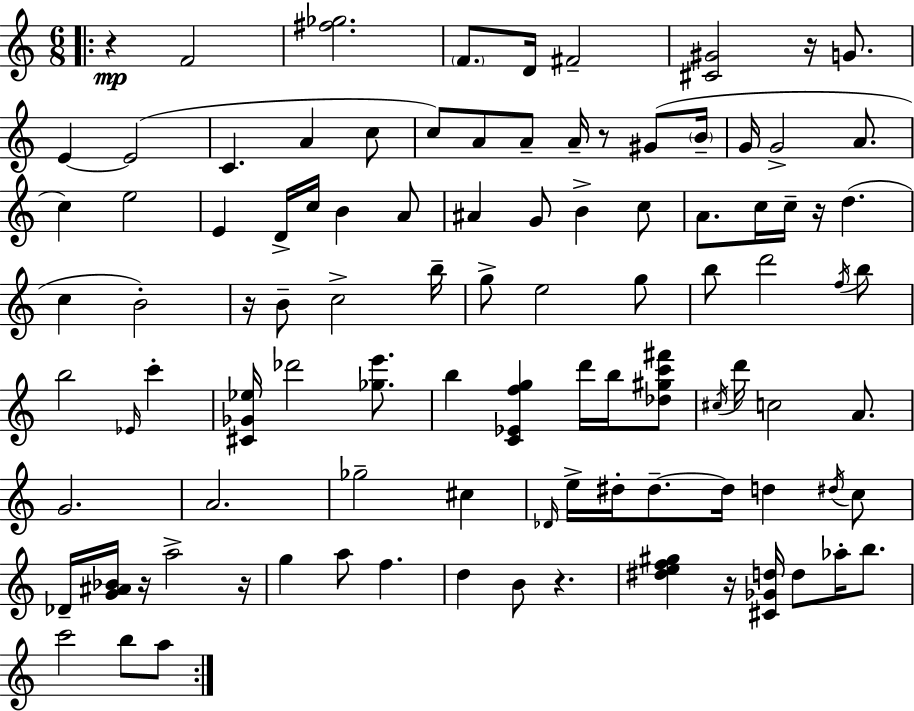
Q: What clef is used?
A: treble